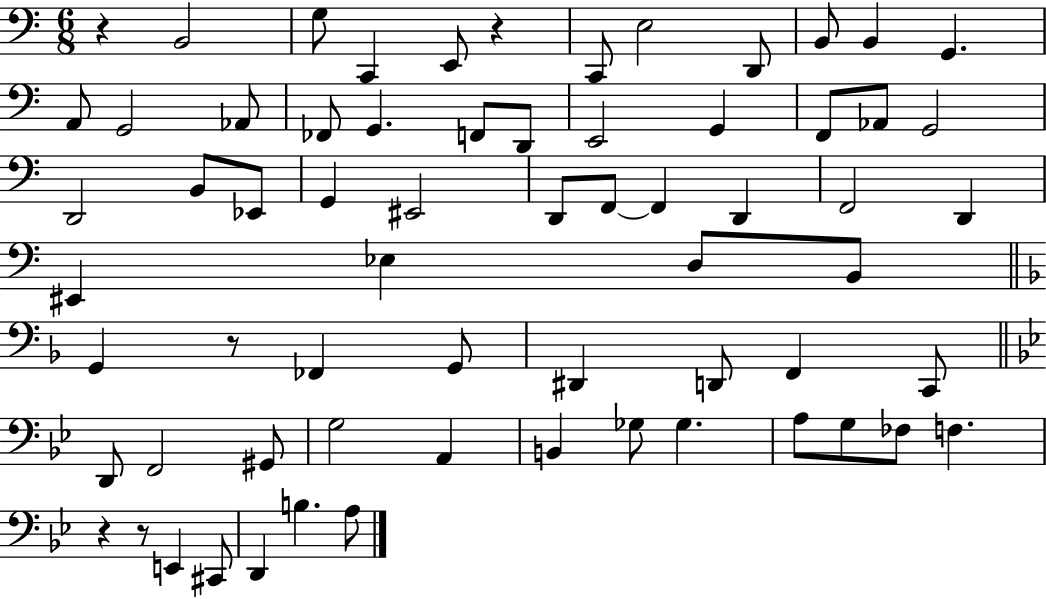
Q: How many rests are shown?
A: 5